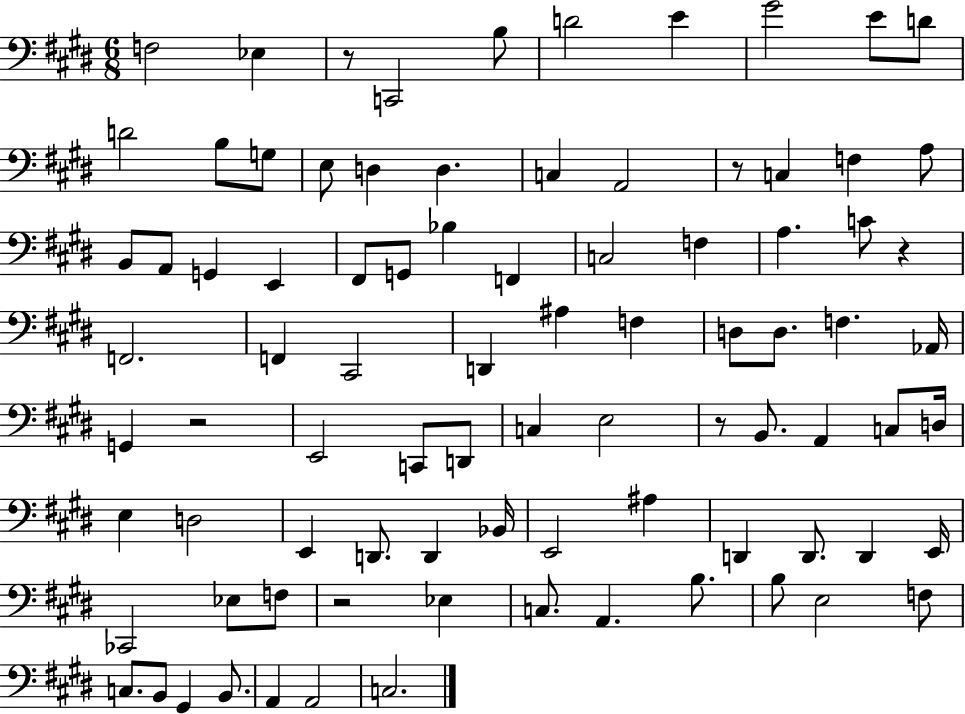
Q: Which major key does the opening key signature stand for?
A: E major